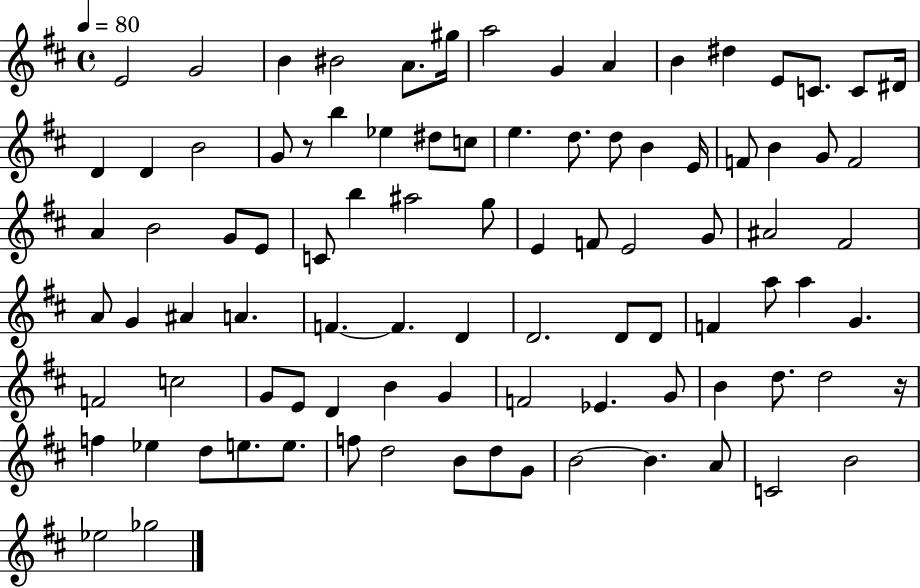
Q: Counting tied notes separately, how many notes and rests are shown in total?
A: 92